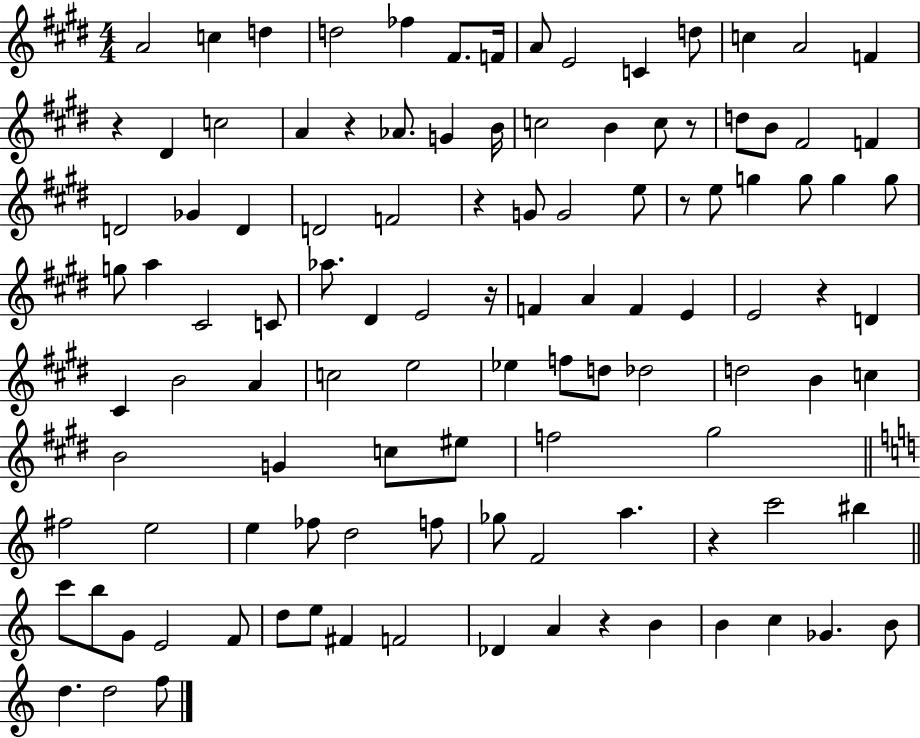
{
  \clef treble
  \numericTimeSignature
  \time 4/4
  \key e \major
  a'2 c''4 d''4 | d''2 fes''4 fis'8. f'16 | a'8 e'2 c'4 d''8 | c''4 a'2 f'4 | \break r4 dis'4 c''2 | a'4 r4 aes'8. g'4 b'16 | c''2 b'4 c''8 r8 | d''8 b'8 fis'2 f'4 | \break d'2 ges'4 d'4 | d'2 f'2 | r4 g'8 g'2 e''8 | r8 e''8 g''4 g''8 g''4 g''8 | \break g''8 a''4 cis'2 c'8 | aes''8. dis'4 e'2 r16 | f'4 a'4 f'4 e'4 | e'2 r4 d'4 | \break cis'4 b'2 a'4 | c''2 e''2 | ees''4 f''8 d''8 des''2 | d''2 b'4 c''4 | \break b'2 g'4 c''8 eis''8 | f''2 gis''2 | \bar "||" \break \key c \major fis''2 e''2 | e''4 fes''8 d''2 f''8 | ges''8 f'2 a''4. | r4 c'''2 bis''4 | \break \bar "||" \break \key c \major c'''8 b''8 g'8 e'2 f'8 | d''8 e''8 fis'4 f'2 | des'4 a'4 r4 b'4 | b'4 c''4 ges'4. b'8 | \break d''4. d''2 f''8 | \bar "|."
}